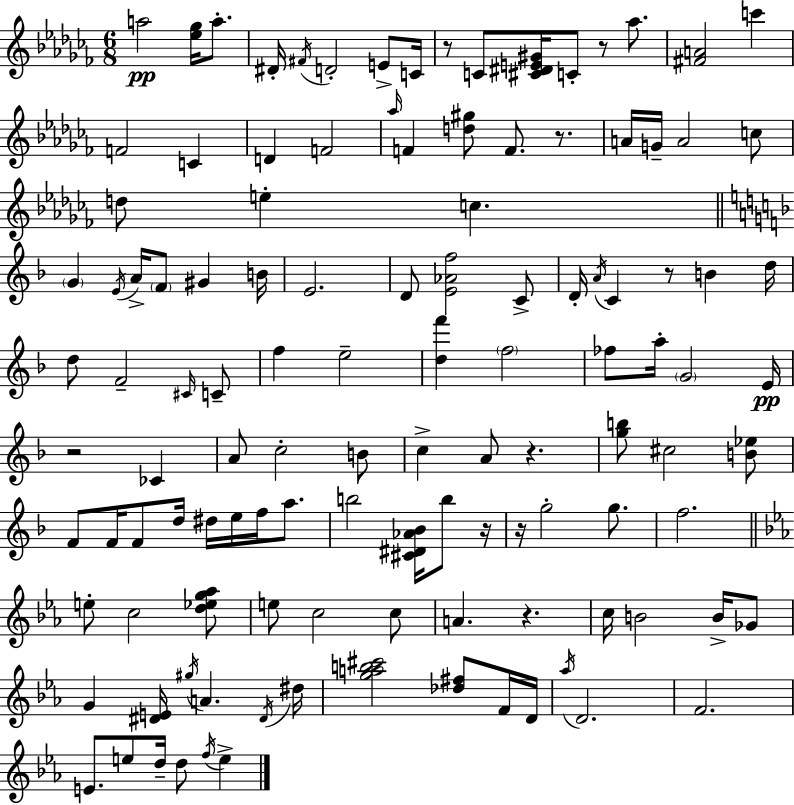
A5/h [Eb5,Gb5]/s A5/e. D#4/s {F#4/s} D4/h E4/e C4/s R/e C4/e [C#4,D#4,E4,G#4]/s C4/e R/e Ab5/e. [F#4,A4]/h C6/q F4/h C4/q D4/q F4/h {Ab5/s} F4/q [D5,G#5]/e F4/e. R/e. A4/s G4/s A4/h C5/e D5/e E5/q C5/q. G4/q {E4/s} A4/s F4/e G#4/q B4/s E4/h. D4/e [E4,Ab4,F5]/h C4/e D4/s {A4/s} C4/q R/e B4/q D5/s D5/e F4/h {C#4/s} C4/e F5/q E5/h [D5,F6]/q F5/h Fb5/e A5/s G4/h E4/s R/h Cb4/q A4/e C5/h B4/e C5/q A4/e R/q. [G5,B5]/e C#5/h [B4,Eb5]/e F4/e F4/s F4/e D5/s D#5/s E5/s F5/s A5/e. B5/h [C#4,D#4,Ab4,Bb4]/s B5/e R/s R/s G5/h G5/e. F5/h. E5/e C5/h [D5,Eb5,G5,Ab5]/e E5/e C5/h C5/e A4/q. R/q. C5/s B4/h B4/s Gb4/e G4/q [D#4,E4]/s {G#5/s} A4/q. {D#4/s} D#5/s [G5,A5,B5,C#6]/h [Db5,F#5]/e F4/s D4/s {Ab5/s} D4/h. F4/h. E4/e. E5/e D5/s D5/e {F5/s} E5/q